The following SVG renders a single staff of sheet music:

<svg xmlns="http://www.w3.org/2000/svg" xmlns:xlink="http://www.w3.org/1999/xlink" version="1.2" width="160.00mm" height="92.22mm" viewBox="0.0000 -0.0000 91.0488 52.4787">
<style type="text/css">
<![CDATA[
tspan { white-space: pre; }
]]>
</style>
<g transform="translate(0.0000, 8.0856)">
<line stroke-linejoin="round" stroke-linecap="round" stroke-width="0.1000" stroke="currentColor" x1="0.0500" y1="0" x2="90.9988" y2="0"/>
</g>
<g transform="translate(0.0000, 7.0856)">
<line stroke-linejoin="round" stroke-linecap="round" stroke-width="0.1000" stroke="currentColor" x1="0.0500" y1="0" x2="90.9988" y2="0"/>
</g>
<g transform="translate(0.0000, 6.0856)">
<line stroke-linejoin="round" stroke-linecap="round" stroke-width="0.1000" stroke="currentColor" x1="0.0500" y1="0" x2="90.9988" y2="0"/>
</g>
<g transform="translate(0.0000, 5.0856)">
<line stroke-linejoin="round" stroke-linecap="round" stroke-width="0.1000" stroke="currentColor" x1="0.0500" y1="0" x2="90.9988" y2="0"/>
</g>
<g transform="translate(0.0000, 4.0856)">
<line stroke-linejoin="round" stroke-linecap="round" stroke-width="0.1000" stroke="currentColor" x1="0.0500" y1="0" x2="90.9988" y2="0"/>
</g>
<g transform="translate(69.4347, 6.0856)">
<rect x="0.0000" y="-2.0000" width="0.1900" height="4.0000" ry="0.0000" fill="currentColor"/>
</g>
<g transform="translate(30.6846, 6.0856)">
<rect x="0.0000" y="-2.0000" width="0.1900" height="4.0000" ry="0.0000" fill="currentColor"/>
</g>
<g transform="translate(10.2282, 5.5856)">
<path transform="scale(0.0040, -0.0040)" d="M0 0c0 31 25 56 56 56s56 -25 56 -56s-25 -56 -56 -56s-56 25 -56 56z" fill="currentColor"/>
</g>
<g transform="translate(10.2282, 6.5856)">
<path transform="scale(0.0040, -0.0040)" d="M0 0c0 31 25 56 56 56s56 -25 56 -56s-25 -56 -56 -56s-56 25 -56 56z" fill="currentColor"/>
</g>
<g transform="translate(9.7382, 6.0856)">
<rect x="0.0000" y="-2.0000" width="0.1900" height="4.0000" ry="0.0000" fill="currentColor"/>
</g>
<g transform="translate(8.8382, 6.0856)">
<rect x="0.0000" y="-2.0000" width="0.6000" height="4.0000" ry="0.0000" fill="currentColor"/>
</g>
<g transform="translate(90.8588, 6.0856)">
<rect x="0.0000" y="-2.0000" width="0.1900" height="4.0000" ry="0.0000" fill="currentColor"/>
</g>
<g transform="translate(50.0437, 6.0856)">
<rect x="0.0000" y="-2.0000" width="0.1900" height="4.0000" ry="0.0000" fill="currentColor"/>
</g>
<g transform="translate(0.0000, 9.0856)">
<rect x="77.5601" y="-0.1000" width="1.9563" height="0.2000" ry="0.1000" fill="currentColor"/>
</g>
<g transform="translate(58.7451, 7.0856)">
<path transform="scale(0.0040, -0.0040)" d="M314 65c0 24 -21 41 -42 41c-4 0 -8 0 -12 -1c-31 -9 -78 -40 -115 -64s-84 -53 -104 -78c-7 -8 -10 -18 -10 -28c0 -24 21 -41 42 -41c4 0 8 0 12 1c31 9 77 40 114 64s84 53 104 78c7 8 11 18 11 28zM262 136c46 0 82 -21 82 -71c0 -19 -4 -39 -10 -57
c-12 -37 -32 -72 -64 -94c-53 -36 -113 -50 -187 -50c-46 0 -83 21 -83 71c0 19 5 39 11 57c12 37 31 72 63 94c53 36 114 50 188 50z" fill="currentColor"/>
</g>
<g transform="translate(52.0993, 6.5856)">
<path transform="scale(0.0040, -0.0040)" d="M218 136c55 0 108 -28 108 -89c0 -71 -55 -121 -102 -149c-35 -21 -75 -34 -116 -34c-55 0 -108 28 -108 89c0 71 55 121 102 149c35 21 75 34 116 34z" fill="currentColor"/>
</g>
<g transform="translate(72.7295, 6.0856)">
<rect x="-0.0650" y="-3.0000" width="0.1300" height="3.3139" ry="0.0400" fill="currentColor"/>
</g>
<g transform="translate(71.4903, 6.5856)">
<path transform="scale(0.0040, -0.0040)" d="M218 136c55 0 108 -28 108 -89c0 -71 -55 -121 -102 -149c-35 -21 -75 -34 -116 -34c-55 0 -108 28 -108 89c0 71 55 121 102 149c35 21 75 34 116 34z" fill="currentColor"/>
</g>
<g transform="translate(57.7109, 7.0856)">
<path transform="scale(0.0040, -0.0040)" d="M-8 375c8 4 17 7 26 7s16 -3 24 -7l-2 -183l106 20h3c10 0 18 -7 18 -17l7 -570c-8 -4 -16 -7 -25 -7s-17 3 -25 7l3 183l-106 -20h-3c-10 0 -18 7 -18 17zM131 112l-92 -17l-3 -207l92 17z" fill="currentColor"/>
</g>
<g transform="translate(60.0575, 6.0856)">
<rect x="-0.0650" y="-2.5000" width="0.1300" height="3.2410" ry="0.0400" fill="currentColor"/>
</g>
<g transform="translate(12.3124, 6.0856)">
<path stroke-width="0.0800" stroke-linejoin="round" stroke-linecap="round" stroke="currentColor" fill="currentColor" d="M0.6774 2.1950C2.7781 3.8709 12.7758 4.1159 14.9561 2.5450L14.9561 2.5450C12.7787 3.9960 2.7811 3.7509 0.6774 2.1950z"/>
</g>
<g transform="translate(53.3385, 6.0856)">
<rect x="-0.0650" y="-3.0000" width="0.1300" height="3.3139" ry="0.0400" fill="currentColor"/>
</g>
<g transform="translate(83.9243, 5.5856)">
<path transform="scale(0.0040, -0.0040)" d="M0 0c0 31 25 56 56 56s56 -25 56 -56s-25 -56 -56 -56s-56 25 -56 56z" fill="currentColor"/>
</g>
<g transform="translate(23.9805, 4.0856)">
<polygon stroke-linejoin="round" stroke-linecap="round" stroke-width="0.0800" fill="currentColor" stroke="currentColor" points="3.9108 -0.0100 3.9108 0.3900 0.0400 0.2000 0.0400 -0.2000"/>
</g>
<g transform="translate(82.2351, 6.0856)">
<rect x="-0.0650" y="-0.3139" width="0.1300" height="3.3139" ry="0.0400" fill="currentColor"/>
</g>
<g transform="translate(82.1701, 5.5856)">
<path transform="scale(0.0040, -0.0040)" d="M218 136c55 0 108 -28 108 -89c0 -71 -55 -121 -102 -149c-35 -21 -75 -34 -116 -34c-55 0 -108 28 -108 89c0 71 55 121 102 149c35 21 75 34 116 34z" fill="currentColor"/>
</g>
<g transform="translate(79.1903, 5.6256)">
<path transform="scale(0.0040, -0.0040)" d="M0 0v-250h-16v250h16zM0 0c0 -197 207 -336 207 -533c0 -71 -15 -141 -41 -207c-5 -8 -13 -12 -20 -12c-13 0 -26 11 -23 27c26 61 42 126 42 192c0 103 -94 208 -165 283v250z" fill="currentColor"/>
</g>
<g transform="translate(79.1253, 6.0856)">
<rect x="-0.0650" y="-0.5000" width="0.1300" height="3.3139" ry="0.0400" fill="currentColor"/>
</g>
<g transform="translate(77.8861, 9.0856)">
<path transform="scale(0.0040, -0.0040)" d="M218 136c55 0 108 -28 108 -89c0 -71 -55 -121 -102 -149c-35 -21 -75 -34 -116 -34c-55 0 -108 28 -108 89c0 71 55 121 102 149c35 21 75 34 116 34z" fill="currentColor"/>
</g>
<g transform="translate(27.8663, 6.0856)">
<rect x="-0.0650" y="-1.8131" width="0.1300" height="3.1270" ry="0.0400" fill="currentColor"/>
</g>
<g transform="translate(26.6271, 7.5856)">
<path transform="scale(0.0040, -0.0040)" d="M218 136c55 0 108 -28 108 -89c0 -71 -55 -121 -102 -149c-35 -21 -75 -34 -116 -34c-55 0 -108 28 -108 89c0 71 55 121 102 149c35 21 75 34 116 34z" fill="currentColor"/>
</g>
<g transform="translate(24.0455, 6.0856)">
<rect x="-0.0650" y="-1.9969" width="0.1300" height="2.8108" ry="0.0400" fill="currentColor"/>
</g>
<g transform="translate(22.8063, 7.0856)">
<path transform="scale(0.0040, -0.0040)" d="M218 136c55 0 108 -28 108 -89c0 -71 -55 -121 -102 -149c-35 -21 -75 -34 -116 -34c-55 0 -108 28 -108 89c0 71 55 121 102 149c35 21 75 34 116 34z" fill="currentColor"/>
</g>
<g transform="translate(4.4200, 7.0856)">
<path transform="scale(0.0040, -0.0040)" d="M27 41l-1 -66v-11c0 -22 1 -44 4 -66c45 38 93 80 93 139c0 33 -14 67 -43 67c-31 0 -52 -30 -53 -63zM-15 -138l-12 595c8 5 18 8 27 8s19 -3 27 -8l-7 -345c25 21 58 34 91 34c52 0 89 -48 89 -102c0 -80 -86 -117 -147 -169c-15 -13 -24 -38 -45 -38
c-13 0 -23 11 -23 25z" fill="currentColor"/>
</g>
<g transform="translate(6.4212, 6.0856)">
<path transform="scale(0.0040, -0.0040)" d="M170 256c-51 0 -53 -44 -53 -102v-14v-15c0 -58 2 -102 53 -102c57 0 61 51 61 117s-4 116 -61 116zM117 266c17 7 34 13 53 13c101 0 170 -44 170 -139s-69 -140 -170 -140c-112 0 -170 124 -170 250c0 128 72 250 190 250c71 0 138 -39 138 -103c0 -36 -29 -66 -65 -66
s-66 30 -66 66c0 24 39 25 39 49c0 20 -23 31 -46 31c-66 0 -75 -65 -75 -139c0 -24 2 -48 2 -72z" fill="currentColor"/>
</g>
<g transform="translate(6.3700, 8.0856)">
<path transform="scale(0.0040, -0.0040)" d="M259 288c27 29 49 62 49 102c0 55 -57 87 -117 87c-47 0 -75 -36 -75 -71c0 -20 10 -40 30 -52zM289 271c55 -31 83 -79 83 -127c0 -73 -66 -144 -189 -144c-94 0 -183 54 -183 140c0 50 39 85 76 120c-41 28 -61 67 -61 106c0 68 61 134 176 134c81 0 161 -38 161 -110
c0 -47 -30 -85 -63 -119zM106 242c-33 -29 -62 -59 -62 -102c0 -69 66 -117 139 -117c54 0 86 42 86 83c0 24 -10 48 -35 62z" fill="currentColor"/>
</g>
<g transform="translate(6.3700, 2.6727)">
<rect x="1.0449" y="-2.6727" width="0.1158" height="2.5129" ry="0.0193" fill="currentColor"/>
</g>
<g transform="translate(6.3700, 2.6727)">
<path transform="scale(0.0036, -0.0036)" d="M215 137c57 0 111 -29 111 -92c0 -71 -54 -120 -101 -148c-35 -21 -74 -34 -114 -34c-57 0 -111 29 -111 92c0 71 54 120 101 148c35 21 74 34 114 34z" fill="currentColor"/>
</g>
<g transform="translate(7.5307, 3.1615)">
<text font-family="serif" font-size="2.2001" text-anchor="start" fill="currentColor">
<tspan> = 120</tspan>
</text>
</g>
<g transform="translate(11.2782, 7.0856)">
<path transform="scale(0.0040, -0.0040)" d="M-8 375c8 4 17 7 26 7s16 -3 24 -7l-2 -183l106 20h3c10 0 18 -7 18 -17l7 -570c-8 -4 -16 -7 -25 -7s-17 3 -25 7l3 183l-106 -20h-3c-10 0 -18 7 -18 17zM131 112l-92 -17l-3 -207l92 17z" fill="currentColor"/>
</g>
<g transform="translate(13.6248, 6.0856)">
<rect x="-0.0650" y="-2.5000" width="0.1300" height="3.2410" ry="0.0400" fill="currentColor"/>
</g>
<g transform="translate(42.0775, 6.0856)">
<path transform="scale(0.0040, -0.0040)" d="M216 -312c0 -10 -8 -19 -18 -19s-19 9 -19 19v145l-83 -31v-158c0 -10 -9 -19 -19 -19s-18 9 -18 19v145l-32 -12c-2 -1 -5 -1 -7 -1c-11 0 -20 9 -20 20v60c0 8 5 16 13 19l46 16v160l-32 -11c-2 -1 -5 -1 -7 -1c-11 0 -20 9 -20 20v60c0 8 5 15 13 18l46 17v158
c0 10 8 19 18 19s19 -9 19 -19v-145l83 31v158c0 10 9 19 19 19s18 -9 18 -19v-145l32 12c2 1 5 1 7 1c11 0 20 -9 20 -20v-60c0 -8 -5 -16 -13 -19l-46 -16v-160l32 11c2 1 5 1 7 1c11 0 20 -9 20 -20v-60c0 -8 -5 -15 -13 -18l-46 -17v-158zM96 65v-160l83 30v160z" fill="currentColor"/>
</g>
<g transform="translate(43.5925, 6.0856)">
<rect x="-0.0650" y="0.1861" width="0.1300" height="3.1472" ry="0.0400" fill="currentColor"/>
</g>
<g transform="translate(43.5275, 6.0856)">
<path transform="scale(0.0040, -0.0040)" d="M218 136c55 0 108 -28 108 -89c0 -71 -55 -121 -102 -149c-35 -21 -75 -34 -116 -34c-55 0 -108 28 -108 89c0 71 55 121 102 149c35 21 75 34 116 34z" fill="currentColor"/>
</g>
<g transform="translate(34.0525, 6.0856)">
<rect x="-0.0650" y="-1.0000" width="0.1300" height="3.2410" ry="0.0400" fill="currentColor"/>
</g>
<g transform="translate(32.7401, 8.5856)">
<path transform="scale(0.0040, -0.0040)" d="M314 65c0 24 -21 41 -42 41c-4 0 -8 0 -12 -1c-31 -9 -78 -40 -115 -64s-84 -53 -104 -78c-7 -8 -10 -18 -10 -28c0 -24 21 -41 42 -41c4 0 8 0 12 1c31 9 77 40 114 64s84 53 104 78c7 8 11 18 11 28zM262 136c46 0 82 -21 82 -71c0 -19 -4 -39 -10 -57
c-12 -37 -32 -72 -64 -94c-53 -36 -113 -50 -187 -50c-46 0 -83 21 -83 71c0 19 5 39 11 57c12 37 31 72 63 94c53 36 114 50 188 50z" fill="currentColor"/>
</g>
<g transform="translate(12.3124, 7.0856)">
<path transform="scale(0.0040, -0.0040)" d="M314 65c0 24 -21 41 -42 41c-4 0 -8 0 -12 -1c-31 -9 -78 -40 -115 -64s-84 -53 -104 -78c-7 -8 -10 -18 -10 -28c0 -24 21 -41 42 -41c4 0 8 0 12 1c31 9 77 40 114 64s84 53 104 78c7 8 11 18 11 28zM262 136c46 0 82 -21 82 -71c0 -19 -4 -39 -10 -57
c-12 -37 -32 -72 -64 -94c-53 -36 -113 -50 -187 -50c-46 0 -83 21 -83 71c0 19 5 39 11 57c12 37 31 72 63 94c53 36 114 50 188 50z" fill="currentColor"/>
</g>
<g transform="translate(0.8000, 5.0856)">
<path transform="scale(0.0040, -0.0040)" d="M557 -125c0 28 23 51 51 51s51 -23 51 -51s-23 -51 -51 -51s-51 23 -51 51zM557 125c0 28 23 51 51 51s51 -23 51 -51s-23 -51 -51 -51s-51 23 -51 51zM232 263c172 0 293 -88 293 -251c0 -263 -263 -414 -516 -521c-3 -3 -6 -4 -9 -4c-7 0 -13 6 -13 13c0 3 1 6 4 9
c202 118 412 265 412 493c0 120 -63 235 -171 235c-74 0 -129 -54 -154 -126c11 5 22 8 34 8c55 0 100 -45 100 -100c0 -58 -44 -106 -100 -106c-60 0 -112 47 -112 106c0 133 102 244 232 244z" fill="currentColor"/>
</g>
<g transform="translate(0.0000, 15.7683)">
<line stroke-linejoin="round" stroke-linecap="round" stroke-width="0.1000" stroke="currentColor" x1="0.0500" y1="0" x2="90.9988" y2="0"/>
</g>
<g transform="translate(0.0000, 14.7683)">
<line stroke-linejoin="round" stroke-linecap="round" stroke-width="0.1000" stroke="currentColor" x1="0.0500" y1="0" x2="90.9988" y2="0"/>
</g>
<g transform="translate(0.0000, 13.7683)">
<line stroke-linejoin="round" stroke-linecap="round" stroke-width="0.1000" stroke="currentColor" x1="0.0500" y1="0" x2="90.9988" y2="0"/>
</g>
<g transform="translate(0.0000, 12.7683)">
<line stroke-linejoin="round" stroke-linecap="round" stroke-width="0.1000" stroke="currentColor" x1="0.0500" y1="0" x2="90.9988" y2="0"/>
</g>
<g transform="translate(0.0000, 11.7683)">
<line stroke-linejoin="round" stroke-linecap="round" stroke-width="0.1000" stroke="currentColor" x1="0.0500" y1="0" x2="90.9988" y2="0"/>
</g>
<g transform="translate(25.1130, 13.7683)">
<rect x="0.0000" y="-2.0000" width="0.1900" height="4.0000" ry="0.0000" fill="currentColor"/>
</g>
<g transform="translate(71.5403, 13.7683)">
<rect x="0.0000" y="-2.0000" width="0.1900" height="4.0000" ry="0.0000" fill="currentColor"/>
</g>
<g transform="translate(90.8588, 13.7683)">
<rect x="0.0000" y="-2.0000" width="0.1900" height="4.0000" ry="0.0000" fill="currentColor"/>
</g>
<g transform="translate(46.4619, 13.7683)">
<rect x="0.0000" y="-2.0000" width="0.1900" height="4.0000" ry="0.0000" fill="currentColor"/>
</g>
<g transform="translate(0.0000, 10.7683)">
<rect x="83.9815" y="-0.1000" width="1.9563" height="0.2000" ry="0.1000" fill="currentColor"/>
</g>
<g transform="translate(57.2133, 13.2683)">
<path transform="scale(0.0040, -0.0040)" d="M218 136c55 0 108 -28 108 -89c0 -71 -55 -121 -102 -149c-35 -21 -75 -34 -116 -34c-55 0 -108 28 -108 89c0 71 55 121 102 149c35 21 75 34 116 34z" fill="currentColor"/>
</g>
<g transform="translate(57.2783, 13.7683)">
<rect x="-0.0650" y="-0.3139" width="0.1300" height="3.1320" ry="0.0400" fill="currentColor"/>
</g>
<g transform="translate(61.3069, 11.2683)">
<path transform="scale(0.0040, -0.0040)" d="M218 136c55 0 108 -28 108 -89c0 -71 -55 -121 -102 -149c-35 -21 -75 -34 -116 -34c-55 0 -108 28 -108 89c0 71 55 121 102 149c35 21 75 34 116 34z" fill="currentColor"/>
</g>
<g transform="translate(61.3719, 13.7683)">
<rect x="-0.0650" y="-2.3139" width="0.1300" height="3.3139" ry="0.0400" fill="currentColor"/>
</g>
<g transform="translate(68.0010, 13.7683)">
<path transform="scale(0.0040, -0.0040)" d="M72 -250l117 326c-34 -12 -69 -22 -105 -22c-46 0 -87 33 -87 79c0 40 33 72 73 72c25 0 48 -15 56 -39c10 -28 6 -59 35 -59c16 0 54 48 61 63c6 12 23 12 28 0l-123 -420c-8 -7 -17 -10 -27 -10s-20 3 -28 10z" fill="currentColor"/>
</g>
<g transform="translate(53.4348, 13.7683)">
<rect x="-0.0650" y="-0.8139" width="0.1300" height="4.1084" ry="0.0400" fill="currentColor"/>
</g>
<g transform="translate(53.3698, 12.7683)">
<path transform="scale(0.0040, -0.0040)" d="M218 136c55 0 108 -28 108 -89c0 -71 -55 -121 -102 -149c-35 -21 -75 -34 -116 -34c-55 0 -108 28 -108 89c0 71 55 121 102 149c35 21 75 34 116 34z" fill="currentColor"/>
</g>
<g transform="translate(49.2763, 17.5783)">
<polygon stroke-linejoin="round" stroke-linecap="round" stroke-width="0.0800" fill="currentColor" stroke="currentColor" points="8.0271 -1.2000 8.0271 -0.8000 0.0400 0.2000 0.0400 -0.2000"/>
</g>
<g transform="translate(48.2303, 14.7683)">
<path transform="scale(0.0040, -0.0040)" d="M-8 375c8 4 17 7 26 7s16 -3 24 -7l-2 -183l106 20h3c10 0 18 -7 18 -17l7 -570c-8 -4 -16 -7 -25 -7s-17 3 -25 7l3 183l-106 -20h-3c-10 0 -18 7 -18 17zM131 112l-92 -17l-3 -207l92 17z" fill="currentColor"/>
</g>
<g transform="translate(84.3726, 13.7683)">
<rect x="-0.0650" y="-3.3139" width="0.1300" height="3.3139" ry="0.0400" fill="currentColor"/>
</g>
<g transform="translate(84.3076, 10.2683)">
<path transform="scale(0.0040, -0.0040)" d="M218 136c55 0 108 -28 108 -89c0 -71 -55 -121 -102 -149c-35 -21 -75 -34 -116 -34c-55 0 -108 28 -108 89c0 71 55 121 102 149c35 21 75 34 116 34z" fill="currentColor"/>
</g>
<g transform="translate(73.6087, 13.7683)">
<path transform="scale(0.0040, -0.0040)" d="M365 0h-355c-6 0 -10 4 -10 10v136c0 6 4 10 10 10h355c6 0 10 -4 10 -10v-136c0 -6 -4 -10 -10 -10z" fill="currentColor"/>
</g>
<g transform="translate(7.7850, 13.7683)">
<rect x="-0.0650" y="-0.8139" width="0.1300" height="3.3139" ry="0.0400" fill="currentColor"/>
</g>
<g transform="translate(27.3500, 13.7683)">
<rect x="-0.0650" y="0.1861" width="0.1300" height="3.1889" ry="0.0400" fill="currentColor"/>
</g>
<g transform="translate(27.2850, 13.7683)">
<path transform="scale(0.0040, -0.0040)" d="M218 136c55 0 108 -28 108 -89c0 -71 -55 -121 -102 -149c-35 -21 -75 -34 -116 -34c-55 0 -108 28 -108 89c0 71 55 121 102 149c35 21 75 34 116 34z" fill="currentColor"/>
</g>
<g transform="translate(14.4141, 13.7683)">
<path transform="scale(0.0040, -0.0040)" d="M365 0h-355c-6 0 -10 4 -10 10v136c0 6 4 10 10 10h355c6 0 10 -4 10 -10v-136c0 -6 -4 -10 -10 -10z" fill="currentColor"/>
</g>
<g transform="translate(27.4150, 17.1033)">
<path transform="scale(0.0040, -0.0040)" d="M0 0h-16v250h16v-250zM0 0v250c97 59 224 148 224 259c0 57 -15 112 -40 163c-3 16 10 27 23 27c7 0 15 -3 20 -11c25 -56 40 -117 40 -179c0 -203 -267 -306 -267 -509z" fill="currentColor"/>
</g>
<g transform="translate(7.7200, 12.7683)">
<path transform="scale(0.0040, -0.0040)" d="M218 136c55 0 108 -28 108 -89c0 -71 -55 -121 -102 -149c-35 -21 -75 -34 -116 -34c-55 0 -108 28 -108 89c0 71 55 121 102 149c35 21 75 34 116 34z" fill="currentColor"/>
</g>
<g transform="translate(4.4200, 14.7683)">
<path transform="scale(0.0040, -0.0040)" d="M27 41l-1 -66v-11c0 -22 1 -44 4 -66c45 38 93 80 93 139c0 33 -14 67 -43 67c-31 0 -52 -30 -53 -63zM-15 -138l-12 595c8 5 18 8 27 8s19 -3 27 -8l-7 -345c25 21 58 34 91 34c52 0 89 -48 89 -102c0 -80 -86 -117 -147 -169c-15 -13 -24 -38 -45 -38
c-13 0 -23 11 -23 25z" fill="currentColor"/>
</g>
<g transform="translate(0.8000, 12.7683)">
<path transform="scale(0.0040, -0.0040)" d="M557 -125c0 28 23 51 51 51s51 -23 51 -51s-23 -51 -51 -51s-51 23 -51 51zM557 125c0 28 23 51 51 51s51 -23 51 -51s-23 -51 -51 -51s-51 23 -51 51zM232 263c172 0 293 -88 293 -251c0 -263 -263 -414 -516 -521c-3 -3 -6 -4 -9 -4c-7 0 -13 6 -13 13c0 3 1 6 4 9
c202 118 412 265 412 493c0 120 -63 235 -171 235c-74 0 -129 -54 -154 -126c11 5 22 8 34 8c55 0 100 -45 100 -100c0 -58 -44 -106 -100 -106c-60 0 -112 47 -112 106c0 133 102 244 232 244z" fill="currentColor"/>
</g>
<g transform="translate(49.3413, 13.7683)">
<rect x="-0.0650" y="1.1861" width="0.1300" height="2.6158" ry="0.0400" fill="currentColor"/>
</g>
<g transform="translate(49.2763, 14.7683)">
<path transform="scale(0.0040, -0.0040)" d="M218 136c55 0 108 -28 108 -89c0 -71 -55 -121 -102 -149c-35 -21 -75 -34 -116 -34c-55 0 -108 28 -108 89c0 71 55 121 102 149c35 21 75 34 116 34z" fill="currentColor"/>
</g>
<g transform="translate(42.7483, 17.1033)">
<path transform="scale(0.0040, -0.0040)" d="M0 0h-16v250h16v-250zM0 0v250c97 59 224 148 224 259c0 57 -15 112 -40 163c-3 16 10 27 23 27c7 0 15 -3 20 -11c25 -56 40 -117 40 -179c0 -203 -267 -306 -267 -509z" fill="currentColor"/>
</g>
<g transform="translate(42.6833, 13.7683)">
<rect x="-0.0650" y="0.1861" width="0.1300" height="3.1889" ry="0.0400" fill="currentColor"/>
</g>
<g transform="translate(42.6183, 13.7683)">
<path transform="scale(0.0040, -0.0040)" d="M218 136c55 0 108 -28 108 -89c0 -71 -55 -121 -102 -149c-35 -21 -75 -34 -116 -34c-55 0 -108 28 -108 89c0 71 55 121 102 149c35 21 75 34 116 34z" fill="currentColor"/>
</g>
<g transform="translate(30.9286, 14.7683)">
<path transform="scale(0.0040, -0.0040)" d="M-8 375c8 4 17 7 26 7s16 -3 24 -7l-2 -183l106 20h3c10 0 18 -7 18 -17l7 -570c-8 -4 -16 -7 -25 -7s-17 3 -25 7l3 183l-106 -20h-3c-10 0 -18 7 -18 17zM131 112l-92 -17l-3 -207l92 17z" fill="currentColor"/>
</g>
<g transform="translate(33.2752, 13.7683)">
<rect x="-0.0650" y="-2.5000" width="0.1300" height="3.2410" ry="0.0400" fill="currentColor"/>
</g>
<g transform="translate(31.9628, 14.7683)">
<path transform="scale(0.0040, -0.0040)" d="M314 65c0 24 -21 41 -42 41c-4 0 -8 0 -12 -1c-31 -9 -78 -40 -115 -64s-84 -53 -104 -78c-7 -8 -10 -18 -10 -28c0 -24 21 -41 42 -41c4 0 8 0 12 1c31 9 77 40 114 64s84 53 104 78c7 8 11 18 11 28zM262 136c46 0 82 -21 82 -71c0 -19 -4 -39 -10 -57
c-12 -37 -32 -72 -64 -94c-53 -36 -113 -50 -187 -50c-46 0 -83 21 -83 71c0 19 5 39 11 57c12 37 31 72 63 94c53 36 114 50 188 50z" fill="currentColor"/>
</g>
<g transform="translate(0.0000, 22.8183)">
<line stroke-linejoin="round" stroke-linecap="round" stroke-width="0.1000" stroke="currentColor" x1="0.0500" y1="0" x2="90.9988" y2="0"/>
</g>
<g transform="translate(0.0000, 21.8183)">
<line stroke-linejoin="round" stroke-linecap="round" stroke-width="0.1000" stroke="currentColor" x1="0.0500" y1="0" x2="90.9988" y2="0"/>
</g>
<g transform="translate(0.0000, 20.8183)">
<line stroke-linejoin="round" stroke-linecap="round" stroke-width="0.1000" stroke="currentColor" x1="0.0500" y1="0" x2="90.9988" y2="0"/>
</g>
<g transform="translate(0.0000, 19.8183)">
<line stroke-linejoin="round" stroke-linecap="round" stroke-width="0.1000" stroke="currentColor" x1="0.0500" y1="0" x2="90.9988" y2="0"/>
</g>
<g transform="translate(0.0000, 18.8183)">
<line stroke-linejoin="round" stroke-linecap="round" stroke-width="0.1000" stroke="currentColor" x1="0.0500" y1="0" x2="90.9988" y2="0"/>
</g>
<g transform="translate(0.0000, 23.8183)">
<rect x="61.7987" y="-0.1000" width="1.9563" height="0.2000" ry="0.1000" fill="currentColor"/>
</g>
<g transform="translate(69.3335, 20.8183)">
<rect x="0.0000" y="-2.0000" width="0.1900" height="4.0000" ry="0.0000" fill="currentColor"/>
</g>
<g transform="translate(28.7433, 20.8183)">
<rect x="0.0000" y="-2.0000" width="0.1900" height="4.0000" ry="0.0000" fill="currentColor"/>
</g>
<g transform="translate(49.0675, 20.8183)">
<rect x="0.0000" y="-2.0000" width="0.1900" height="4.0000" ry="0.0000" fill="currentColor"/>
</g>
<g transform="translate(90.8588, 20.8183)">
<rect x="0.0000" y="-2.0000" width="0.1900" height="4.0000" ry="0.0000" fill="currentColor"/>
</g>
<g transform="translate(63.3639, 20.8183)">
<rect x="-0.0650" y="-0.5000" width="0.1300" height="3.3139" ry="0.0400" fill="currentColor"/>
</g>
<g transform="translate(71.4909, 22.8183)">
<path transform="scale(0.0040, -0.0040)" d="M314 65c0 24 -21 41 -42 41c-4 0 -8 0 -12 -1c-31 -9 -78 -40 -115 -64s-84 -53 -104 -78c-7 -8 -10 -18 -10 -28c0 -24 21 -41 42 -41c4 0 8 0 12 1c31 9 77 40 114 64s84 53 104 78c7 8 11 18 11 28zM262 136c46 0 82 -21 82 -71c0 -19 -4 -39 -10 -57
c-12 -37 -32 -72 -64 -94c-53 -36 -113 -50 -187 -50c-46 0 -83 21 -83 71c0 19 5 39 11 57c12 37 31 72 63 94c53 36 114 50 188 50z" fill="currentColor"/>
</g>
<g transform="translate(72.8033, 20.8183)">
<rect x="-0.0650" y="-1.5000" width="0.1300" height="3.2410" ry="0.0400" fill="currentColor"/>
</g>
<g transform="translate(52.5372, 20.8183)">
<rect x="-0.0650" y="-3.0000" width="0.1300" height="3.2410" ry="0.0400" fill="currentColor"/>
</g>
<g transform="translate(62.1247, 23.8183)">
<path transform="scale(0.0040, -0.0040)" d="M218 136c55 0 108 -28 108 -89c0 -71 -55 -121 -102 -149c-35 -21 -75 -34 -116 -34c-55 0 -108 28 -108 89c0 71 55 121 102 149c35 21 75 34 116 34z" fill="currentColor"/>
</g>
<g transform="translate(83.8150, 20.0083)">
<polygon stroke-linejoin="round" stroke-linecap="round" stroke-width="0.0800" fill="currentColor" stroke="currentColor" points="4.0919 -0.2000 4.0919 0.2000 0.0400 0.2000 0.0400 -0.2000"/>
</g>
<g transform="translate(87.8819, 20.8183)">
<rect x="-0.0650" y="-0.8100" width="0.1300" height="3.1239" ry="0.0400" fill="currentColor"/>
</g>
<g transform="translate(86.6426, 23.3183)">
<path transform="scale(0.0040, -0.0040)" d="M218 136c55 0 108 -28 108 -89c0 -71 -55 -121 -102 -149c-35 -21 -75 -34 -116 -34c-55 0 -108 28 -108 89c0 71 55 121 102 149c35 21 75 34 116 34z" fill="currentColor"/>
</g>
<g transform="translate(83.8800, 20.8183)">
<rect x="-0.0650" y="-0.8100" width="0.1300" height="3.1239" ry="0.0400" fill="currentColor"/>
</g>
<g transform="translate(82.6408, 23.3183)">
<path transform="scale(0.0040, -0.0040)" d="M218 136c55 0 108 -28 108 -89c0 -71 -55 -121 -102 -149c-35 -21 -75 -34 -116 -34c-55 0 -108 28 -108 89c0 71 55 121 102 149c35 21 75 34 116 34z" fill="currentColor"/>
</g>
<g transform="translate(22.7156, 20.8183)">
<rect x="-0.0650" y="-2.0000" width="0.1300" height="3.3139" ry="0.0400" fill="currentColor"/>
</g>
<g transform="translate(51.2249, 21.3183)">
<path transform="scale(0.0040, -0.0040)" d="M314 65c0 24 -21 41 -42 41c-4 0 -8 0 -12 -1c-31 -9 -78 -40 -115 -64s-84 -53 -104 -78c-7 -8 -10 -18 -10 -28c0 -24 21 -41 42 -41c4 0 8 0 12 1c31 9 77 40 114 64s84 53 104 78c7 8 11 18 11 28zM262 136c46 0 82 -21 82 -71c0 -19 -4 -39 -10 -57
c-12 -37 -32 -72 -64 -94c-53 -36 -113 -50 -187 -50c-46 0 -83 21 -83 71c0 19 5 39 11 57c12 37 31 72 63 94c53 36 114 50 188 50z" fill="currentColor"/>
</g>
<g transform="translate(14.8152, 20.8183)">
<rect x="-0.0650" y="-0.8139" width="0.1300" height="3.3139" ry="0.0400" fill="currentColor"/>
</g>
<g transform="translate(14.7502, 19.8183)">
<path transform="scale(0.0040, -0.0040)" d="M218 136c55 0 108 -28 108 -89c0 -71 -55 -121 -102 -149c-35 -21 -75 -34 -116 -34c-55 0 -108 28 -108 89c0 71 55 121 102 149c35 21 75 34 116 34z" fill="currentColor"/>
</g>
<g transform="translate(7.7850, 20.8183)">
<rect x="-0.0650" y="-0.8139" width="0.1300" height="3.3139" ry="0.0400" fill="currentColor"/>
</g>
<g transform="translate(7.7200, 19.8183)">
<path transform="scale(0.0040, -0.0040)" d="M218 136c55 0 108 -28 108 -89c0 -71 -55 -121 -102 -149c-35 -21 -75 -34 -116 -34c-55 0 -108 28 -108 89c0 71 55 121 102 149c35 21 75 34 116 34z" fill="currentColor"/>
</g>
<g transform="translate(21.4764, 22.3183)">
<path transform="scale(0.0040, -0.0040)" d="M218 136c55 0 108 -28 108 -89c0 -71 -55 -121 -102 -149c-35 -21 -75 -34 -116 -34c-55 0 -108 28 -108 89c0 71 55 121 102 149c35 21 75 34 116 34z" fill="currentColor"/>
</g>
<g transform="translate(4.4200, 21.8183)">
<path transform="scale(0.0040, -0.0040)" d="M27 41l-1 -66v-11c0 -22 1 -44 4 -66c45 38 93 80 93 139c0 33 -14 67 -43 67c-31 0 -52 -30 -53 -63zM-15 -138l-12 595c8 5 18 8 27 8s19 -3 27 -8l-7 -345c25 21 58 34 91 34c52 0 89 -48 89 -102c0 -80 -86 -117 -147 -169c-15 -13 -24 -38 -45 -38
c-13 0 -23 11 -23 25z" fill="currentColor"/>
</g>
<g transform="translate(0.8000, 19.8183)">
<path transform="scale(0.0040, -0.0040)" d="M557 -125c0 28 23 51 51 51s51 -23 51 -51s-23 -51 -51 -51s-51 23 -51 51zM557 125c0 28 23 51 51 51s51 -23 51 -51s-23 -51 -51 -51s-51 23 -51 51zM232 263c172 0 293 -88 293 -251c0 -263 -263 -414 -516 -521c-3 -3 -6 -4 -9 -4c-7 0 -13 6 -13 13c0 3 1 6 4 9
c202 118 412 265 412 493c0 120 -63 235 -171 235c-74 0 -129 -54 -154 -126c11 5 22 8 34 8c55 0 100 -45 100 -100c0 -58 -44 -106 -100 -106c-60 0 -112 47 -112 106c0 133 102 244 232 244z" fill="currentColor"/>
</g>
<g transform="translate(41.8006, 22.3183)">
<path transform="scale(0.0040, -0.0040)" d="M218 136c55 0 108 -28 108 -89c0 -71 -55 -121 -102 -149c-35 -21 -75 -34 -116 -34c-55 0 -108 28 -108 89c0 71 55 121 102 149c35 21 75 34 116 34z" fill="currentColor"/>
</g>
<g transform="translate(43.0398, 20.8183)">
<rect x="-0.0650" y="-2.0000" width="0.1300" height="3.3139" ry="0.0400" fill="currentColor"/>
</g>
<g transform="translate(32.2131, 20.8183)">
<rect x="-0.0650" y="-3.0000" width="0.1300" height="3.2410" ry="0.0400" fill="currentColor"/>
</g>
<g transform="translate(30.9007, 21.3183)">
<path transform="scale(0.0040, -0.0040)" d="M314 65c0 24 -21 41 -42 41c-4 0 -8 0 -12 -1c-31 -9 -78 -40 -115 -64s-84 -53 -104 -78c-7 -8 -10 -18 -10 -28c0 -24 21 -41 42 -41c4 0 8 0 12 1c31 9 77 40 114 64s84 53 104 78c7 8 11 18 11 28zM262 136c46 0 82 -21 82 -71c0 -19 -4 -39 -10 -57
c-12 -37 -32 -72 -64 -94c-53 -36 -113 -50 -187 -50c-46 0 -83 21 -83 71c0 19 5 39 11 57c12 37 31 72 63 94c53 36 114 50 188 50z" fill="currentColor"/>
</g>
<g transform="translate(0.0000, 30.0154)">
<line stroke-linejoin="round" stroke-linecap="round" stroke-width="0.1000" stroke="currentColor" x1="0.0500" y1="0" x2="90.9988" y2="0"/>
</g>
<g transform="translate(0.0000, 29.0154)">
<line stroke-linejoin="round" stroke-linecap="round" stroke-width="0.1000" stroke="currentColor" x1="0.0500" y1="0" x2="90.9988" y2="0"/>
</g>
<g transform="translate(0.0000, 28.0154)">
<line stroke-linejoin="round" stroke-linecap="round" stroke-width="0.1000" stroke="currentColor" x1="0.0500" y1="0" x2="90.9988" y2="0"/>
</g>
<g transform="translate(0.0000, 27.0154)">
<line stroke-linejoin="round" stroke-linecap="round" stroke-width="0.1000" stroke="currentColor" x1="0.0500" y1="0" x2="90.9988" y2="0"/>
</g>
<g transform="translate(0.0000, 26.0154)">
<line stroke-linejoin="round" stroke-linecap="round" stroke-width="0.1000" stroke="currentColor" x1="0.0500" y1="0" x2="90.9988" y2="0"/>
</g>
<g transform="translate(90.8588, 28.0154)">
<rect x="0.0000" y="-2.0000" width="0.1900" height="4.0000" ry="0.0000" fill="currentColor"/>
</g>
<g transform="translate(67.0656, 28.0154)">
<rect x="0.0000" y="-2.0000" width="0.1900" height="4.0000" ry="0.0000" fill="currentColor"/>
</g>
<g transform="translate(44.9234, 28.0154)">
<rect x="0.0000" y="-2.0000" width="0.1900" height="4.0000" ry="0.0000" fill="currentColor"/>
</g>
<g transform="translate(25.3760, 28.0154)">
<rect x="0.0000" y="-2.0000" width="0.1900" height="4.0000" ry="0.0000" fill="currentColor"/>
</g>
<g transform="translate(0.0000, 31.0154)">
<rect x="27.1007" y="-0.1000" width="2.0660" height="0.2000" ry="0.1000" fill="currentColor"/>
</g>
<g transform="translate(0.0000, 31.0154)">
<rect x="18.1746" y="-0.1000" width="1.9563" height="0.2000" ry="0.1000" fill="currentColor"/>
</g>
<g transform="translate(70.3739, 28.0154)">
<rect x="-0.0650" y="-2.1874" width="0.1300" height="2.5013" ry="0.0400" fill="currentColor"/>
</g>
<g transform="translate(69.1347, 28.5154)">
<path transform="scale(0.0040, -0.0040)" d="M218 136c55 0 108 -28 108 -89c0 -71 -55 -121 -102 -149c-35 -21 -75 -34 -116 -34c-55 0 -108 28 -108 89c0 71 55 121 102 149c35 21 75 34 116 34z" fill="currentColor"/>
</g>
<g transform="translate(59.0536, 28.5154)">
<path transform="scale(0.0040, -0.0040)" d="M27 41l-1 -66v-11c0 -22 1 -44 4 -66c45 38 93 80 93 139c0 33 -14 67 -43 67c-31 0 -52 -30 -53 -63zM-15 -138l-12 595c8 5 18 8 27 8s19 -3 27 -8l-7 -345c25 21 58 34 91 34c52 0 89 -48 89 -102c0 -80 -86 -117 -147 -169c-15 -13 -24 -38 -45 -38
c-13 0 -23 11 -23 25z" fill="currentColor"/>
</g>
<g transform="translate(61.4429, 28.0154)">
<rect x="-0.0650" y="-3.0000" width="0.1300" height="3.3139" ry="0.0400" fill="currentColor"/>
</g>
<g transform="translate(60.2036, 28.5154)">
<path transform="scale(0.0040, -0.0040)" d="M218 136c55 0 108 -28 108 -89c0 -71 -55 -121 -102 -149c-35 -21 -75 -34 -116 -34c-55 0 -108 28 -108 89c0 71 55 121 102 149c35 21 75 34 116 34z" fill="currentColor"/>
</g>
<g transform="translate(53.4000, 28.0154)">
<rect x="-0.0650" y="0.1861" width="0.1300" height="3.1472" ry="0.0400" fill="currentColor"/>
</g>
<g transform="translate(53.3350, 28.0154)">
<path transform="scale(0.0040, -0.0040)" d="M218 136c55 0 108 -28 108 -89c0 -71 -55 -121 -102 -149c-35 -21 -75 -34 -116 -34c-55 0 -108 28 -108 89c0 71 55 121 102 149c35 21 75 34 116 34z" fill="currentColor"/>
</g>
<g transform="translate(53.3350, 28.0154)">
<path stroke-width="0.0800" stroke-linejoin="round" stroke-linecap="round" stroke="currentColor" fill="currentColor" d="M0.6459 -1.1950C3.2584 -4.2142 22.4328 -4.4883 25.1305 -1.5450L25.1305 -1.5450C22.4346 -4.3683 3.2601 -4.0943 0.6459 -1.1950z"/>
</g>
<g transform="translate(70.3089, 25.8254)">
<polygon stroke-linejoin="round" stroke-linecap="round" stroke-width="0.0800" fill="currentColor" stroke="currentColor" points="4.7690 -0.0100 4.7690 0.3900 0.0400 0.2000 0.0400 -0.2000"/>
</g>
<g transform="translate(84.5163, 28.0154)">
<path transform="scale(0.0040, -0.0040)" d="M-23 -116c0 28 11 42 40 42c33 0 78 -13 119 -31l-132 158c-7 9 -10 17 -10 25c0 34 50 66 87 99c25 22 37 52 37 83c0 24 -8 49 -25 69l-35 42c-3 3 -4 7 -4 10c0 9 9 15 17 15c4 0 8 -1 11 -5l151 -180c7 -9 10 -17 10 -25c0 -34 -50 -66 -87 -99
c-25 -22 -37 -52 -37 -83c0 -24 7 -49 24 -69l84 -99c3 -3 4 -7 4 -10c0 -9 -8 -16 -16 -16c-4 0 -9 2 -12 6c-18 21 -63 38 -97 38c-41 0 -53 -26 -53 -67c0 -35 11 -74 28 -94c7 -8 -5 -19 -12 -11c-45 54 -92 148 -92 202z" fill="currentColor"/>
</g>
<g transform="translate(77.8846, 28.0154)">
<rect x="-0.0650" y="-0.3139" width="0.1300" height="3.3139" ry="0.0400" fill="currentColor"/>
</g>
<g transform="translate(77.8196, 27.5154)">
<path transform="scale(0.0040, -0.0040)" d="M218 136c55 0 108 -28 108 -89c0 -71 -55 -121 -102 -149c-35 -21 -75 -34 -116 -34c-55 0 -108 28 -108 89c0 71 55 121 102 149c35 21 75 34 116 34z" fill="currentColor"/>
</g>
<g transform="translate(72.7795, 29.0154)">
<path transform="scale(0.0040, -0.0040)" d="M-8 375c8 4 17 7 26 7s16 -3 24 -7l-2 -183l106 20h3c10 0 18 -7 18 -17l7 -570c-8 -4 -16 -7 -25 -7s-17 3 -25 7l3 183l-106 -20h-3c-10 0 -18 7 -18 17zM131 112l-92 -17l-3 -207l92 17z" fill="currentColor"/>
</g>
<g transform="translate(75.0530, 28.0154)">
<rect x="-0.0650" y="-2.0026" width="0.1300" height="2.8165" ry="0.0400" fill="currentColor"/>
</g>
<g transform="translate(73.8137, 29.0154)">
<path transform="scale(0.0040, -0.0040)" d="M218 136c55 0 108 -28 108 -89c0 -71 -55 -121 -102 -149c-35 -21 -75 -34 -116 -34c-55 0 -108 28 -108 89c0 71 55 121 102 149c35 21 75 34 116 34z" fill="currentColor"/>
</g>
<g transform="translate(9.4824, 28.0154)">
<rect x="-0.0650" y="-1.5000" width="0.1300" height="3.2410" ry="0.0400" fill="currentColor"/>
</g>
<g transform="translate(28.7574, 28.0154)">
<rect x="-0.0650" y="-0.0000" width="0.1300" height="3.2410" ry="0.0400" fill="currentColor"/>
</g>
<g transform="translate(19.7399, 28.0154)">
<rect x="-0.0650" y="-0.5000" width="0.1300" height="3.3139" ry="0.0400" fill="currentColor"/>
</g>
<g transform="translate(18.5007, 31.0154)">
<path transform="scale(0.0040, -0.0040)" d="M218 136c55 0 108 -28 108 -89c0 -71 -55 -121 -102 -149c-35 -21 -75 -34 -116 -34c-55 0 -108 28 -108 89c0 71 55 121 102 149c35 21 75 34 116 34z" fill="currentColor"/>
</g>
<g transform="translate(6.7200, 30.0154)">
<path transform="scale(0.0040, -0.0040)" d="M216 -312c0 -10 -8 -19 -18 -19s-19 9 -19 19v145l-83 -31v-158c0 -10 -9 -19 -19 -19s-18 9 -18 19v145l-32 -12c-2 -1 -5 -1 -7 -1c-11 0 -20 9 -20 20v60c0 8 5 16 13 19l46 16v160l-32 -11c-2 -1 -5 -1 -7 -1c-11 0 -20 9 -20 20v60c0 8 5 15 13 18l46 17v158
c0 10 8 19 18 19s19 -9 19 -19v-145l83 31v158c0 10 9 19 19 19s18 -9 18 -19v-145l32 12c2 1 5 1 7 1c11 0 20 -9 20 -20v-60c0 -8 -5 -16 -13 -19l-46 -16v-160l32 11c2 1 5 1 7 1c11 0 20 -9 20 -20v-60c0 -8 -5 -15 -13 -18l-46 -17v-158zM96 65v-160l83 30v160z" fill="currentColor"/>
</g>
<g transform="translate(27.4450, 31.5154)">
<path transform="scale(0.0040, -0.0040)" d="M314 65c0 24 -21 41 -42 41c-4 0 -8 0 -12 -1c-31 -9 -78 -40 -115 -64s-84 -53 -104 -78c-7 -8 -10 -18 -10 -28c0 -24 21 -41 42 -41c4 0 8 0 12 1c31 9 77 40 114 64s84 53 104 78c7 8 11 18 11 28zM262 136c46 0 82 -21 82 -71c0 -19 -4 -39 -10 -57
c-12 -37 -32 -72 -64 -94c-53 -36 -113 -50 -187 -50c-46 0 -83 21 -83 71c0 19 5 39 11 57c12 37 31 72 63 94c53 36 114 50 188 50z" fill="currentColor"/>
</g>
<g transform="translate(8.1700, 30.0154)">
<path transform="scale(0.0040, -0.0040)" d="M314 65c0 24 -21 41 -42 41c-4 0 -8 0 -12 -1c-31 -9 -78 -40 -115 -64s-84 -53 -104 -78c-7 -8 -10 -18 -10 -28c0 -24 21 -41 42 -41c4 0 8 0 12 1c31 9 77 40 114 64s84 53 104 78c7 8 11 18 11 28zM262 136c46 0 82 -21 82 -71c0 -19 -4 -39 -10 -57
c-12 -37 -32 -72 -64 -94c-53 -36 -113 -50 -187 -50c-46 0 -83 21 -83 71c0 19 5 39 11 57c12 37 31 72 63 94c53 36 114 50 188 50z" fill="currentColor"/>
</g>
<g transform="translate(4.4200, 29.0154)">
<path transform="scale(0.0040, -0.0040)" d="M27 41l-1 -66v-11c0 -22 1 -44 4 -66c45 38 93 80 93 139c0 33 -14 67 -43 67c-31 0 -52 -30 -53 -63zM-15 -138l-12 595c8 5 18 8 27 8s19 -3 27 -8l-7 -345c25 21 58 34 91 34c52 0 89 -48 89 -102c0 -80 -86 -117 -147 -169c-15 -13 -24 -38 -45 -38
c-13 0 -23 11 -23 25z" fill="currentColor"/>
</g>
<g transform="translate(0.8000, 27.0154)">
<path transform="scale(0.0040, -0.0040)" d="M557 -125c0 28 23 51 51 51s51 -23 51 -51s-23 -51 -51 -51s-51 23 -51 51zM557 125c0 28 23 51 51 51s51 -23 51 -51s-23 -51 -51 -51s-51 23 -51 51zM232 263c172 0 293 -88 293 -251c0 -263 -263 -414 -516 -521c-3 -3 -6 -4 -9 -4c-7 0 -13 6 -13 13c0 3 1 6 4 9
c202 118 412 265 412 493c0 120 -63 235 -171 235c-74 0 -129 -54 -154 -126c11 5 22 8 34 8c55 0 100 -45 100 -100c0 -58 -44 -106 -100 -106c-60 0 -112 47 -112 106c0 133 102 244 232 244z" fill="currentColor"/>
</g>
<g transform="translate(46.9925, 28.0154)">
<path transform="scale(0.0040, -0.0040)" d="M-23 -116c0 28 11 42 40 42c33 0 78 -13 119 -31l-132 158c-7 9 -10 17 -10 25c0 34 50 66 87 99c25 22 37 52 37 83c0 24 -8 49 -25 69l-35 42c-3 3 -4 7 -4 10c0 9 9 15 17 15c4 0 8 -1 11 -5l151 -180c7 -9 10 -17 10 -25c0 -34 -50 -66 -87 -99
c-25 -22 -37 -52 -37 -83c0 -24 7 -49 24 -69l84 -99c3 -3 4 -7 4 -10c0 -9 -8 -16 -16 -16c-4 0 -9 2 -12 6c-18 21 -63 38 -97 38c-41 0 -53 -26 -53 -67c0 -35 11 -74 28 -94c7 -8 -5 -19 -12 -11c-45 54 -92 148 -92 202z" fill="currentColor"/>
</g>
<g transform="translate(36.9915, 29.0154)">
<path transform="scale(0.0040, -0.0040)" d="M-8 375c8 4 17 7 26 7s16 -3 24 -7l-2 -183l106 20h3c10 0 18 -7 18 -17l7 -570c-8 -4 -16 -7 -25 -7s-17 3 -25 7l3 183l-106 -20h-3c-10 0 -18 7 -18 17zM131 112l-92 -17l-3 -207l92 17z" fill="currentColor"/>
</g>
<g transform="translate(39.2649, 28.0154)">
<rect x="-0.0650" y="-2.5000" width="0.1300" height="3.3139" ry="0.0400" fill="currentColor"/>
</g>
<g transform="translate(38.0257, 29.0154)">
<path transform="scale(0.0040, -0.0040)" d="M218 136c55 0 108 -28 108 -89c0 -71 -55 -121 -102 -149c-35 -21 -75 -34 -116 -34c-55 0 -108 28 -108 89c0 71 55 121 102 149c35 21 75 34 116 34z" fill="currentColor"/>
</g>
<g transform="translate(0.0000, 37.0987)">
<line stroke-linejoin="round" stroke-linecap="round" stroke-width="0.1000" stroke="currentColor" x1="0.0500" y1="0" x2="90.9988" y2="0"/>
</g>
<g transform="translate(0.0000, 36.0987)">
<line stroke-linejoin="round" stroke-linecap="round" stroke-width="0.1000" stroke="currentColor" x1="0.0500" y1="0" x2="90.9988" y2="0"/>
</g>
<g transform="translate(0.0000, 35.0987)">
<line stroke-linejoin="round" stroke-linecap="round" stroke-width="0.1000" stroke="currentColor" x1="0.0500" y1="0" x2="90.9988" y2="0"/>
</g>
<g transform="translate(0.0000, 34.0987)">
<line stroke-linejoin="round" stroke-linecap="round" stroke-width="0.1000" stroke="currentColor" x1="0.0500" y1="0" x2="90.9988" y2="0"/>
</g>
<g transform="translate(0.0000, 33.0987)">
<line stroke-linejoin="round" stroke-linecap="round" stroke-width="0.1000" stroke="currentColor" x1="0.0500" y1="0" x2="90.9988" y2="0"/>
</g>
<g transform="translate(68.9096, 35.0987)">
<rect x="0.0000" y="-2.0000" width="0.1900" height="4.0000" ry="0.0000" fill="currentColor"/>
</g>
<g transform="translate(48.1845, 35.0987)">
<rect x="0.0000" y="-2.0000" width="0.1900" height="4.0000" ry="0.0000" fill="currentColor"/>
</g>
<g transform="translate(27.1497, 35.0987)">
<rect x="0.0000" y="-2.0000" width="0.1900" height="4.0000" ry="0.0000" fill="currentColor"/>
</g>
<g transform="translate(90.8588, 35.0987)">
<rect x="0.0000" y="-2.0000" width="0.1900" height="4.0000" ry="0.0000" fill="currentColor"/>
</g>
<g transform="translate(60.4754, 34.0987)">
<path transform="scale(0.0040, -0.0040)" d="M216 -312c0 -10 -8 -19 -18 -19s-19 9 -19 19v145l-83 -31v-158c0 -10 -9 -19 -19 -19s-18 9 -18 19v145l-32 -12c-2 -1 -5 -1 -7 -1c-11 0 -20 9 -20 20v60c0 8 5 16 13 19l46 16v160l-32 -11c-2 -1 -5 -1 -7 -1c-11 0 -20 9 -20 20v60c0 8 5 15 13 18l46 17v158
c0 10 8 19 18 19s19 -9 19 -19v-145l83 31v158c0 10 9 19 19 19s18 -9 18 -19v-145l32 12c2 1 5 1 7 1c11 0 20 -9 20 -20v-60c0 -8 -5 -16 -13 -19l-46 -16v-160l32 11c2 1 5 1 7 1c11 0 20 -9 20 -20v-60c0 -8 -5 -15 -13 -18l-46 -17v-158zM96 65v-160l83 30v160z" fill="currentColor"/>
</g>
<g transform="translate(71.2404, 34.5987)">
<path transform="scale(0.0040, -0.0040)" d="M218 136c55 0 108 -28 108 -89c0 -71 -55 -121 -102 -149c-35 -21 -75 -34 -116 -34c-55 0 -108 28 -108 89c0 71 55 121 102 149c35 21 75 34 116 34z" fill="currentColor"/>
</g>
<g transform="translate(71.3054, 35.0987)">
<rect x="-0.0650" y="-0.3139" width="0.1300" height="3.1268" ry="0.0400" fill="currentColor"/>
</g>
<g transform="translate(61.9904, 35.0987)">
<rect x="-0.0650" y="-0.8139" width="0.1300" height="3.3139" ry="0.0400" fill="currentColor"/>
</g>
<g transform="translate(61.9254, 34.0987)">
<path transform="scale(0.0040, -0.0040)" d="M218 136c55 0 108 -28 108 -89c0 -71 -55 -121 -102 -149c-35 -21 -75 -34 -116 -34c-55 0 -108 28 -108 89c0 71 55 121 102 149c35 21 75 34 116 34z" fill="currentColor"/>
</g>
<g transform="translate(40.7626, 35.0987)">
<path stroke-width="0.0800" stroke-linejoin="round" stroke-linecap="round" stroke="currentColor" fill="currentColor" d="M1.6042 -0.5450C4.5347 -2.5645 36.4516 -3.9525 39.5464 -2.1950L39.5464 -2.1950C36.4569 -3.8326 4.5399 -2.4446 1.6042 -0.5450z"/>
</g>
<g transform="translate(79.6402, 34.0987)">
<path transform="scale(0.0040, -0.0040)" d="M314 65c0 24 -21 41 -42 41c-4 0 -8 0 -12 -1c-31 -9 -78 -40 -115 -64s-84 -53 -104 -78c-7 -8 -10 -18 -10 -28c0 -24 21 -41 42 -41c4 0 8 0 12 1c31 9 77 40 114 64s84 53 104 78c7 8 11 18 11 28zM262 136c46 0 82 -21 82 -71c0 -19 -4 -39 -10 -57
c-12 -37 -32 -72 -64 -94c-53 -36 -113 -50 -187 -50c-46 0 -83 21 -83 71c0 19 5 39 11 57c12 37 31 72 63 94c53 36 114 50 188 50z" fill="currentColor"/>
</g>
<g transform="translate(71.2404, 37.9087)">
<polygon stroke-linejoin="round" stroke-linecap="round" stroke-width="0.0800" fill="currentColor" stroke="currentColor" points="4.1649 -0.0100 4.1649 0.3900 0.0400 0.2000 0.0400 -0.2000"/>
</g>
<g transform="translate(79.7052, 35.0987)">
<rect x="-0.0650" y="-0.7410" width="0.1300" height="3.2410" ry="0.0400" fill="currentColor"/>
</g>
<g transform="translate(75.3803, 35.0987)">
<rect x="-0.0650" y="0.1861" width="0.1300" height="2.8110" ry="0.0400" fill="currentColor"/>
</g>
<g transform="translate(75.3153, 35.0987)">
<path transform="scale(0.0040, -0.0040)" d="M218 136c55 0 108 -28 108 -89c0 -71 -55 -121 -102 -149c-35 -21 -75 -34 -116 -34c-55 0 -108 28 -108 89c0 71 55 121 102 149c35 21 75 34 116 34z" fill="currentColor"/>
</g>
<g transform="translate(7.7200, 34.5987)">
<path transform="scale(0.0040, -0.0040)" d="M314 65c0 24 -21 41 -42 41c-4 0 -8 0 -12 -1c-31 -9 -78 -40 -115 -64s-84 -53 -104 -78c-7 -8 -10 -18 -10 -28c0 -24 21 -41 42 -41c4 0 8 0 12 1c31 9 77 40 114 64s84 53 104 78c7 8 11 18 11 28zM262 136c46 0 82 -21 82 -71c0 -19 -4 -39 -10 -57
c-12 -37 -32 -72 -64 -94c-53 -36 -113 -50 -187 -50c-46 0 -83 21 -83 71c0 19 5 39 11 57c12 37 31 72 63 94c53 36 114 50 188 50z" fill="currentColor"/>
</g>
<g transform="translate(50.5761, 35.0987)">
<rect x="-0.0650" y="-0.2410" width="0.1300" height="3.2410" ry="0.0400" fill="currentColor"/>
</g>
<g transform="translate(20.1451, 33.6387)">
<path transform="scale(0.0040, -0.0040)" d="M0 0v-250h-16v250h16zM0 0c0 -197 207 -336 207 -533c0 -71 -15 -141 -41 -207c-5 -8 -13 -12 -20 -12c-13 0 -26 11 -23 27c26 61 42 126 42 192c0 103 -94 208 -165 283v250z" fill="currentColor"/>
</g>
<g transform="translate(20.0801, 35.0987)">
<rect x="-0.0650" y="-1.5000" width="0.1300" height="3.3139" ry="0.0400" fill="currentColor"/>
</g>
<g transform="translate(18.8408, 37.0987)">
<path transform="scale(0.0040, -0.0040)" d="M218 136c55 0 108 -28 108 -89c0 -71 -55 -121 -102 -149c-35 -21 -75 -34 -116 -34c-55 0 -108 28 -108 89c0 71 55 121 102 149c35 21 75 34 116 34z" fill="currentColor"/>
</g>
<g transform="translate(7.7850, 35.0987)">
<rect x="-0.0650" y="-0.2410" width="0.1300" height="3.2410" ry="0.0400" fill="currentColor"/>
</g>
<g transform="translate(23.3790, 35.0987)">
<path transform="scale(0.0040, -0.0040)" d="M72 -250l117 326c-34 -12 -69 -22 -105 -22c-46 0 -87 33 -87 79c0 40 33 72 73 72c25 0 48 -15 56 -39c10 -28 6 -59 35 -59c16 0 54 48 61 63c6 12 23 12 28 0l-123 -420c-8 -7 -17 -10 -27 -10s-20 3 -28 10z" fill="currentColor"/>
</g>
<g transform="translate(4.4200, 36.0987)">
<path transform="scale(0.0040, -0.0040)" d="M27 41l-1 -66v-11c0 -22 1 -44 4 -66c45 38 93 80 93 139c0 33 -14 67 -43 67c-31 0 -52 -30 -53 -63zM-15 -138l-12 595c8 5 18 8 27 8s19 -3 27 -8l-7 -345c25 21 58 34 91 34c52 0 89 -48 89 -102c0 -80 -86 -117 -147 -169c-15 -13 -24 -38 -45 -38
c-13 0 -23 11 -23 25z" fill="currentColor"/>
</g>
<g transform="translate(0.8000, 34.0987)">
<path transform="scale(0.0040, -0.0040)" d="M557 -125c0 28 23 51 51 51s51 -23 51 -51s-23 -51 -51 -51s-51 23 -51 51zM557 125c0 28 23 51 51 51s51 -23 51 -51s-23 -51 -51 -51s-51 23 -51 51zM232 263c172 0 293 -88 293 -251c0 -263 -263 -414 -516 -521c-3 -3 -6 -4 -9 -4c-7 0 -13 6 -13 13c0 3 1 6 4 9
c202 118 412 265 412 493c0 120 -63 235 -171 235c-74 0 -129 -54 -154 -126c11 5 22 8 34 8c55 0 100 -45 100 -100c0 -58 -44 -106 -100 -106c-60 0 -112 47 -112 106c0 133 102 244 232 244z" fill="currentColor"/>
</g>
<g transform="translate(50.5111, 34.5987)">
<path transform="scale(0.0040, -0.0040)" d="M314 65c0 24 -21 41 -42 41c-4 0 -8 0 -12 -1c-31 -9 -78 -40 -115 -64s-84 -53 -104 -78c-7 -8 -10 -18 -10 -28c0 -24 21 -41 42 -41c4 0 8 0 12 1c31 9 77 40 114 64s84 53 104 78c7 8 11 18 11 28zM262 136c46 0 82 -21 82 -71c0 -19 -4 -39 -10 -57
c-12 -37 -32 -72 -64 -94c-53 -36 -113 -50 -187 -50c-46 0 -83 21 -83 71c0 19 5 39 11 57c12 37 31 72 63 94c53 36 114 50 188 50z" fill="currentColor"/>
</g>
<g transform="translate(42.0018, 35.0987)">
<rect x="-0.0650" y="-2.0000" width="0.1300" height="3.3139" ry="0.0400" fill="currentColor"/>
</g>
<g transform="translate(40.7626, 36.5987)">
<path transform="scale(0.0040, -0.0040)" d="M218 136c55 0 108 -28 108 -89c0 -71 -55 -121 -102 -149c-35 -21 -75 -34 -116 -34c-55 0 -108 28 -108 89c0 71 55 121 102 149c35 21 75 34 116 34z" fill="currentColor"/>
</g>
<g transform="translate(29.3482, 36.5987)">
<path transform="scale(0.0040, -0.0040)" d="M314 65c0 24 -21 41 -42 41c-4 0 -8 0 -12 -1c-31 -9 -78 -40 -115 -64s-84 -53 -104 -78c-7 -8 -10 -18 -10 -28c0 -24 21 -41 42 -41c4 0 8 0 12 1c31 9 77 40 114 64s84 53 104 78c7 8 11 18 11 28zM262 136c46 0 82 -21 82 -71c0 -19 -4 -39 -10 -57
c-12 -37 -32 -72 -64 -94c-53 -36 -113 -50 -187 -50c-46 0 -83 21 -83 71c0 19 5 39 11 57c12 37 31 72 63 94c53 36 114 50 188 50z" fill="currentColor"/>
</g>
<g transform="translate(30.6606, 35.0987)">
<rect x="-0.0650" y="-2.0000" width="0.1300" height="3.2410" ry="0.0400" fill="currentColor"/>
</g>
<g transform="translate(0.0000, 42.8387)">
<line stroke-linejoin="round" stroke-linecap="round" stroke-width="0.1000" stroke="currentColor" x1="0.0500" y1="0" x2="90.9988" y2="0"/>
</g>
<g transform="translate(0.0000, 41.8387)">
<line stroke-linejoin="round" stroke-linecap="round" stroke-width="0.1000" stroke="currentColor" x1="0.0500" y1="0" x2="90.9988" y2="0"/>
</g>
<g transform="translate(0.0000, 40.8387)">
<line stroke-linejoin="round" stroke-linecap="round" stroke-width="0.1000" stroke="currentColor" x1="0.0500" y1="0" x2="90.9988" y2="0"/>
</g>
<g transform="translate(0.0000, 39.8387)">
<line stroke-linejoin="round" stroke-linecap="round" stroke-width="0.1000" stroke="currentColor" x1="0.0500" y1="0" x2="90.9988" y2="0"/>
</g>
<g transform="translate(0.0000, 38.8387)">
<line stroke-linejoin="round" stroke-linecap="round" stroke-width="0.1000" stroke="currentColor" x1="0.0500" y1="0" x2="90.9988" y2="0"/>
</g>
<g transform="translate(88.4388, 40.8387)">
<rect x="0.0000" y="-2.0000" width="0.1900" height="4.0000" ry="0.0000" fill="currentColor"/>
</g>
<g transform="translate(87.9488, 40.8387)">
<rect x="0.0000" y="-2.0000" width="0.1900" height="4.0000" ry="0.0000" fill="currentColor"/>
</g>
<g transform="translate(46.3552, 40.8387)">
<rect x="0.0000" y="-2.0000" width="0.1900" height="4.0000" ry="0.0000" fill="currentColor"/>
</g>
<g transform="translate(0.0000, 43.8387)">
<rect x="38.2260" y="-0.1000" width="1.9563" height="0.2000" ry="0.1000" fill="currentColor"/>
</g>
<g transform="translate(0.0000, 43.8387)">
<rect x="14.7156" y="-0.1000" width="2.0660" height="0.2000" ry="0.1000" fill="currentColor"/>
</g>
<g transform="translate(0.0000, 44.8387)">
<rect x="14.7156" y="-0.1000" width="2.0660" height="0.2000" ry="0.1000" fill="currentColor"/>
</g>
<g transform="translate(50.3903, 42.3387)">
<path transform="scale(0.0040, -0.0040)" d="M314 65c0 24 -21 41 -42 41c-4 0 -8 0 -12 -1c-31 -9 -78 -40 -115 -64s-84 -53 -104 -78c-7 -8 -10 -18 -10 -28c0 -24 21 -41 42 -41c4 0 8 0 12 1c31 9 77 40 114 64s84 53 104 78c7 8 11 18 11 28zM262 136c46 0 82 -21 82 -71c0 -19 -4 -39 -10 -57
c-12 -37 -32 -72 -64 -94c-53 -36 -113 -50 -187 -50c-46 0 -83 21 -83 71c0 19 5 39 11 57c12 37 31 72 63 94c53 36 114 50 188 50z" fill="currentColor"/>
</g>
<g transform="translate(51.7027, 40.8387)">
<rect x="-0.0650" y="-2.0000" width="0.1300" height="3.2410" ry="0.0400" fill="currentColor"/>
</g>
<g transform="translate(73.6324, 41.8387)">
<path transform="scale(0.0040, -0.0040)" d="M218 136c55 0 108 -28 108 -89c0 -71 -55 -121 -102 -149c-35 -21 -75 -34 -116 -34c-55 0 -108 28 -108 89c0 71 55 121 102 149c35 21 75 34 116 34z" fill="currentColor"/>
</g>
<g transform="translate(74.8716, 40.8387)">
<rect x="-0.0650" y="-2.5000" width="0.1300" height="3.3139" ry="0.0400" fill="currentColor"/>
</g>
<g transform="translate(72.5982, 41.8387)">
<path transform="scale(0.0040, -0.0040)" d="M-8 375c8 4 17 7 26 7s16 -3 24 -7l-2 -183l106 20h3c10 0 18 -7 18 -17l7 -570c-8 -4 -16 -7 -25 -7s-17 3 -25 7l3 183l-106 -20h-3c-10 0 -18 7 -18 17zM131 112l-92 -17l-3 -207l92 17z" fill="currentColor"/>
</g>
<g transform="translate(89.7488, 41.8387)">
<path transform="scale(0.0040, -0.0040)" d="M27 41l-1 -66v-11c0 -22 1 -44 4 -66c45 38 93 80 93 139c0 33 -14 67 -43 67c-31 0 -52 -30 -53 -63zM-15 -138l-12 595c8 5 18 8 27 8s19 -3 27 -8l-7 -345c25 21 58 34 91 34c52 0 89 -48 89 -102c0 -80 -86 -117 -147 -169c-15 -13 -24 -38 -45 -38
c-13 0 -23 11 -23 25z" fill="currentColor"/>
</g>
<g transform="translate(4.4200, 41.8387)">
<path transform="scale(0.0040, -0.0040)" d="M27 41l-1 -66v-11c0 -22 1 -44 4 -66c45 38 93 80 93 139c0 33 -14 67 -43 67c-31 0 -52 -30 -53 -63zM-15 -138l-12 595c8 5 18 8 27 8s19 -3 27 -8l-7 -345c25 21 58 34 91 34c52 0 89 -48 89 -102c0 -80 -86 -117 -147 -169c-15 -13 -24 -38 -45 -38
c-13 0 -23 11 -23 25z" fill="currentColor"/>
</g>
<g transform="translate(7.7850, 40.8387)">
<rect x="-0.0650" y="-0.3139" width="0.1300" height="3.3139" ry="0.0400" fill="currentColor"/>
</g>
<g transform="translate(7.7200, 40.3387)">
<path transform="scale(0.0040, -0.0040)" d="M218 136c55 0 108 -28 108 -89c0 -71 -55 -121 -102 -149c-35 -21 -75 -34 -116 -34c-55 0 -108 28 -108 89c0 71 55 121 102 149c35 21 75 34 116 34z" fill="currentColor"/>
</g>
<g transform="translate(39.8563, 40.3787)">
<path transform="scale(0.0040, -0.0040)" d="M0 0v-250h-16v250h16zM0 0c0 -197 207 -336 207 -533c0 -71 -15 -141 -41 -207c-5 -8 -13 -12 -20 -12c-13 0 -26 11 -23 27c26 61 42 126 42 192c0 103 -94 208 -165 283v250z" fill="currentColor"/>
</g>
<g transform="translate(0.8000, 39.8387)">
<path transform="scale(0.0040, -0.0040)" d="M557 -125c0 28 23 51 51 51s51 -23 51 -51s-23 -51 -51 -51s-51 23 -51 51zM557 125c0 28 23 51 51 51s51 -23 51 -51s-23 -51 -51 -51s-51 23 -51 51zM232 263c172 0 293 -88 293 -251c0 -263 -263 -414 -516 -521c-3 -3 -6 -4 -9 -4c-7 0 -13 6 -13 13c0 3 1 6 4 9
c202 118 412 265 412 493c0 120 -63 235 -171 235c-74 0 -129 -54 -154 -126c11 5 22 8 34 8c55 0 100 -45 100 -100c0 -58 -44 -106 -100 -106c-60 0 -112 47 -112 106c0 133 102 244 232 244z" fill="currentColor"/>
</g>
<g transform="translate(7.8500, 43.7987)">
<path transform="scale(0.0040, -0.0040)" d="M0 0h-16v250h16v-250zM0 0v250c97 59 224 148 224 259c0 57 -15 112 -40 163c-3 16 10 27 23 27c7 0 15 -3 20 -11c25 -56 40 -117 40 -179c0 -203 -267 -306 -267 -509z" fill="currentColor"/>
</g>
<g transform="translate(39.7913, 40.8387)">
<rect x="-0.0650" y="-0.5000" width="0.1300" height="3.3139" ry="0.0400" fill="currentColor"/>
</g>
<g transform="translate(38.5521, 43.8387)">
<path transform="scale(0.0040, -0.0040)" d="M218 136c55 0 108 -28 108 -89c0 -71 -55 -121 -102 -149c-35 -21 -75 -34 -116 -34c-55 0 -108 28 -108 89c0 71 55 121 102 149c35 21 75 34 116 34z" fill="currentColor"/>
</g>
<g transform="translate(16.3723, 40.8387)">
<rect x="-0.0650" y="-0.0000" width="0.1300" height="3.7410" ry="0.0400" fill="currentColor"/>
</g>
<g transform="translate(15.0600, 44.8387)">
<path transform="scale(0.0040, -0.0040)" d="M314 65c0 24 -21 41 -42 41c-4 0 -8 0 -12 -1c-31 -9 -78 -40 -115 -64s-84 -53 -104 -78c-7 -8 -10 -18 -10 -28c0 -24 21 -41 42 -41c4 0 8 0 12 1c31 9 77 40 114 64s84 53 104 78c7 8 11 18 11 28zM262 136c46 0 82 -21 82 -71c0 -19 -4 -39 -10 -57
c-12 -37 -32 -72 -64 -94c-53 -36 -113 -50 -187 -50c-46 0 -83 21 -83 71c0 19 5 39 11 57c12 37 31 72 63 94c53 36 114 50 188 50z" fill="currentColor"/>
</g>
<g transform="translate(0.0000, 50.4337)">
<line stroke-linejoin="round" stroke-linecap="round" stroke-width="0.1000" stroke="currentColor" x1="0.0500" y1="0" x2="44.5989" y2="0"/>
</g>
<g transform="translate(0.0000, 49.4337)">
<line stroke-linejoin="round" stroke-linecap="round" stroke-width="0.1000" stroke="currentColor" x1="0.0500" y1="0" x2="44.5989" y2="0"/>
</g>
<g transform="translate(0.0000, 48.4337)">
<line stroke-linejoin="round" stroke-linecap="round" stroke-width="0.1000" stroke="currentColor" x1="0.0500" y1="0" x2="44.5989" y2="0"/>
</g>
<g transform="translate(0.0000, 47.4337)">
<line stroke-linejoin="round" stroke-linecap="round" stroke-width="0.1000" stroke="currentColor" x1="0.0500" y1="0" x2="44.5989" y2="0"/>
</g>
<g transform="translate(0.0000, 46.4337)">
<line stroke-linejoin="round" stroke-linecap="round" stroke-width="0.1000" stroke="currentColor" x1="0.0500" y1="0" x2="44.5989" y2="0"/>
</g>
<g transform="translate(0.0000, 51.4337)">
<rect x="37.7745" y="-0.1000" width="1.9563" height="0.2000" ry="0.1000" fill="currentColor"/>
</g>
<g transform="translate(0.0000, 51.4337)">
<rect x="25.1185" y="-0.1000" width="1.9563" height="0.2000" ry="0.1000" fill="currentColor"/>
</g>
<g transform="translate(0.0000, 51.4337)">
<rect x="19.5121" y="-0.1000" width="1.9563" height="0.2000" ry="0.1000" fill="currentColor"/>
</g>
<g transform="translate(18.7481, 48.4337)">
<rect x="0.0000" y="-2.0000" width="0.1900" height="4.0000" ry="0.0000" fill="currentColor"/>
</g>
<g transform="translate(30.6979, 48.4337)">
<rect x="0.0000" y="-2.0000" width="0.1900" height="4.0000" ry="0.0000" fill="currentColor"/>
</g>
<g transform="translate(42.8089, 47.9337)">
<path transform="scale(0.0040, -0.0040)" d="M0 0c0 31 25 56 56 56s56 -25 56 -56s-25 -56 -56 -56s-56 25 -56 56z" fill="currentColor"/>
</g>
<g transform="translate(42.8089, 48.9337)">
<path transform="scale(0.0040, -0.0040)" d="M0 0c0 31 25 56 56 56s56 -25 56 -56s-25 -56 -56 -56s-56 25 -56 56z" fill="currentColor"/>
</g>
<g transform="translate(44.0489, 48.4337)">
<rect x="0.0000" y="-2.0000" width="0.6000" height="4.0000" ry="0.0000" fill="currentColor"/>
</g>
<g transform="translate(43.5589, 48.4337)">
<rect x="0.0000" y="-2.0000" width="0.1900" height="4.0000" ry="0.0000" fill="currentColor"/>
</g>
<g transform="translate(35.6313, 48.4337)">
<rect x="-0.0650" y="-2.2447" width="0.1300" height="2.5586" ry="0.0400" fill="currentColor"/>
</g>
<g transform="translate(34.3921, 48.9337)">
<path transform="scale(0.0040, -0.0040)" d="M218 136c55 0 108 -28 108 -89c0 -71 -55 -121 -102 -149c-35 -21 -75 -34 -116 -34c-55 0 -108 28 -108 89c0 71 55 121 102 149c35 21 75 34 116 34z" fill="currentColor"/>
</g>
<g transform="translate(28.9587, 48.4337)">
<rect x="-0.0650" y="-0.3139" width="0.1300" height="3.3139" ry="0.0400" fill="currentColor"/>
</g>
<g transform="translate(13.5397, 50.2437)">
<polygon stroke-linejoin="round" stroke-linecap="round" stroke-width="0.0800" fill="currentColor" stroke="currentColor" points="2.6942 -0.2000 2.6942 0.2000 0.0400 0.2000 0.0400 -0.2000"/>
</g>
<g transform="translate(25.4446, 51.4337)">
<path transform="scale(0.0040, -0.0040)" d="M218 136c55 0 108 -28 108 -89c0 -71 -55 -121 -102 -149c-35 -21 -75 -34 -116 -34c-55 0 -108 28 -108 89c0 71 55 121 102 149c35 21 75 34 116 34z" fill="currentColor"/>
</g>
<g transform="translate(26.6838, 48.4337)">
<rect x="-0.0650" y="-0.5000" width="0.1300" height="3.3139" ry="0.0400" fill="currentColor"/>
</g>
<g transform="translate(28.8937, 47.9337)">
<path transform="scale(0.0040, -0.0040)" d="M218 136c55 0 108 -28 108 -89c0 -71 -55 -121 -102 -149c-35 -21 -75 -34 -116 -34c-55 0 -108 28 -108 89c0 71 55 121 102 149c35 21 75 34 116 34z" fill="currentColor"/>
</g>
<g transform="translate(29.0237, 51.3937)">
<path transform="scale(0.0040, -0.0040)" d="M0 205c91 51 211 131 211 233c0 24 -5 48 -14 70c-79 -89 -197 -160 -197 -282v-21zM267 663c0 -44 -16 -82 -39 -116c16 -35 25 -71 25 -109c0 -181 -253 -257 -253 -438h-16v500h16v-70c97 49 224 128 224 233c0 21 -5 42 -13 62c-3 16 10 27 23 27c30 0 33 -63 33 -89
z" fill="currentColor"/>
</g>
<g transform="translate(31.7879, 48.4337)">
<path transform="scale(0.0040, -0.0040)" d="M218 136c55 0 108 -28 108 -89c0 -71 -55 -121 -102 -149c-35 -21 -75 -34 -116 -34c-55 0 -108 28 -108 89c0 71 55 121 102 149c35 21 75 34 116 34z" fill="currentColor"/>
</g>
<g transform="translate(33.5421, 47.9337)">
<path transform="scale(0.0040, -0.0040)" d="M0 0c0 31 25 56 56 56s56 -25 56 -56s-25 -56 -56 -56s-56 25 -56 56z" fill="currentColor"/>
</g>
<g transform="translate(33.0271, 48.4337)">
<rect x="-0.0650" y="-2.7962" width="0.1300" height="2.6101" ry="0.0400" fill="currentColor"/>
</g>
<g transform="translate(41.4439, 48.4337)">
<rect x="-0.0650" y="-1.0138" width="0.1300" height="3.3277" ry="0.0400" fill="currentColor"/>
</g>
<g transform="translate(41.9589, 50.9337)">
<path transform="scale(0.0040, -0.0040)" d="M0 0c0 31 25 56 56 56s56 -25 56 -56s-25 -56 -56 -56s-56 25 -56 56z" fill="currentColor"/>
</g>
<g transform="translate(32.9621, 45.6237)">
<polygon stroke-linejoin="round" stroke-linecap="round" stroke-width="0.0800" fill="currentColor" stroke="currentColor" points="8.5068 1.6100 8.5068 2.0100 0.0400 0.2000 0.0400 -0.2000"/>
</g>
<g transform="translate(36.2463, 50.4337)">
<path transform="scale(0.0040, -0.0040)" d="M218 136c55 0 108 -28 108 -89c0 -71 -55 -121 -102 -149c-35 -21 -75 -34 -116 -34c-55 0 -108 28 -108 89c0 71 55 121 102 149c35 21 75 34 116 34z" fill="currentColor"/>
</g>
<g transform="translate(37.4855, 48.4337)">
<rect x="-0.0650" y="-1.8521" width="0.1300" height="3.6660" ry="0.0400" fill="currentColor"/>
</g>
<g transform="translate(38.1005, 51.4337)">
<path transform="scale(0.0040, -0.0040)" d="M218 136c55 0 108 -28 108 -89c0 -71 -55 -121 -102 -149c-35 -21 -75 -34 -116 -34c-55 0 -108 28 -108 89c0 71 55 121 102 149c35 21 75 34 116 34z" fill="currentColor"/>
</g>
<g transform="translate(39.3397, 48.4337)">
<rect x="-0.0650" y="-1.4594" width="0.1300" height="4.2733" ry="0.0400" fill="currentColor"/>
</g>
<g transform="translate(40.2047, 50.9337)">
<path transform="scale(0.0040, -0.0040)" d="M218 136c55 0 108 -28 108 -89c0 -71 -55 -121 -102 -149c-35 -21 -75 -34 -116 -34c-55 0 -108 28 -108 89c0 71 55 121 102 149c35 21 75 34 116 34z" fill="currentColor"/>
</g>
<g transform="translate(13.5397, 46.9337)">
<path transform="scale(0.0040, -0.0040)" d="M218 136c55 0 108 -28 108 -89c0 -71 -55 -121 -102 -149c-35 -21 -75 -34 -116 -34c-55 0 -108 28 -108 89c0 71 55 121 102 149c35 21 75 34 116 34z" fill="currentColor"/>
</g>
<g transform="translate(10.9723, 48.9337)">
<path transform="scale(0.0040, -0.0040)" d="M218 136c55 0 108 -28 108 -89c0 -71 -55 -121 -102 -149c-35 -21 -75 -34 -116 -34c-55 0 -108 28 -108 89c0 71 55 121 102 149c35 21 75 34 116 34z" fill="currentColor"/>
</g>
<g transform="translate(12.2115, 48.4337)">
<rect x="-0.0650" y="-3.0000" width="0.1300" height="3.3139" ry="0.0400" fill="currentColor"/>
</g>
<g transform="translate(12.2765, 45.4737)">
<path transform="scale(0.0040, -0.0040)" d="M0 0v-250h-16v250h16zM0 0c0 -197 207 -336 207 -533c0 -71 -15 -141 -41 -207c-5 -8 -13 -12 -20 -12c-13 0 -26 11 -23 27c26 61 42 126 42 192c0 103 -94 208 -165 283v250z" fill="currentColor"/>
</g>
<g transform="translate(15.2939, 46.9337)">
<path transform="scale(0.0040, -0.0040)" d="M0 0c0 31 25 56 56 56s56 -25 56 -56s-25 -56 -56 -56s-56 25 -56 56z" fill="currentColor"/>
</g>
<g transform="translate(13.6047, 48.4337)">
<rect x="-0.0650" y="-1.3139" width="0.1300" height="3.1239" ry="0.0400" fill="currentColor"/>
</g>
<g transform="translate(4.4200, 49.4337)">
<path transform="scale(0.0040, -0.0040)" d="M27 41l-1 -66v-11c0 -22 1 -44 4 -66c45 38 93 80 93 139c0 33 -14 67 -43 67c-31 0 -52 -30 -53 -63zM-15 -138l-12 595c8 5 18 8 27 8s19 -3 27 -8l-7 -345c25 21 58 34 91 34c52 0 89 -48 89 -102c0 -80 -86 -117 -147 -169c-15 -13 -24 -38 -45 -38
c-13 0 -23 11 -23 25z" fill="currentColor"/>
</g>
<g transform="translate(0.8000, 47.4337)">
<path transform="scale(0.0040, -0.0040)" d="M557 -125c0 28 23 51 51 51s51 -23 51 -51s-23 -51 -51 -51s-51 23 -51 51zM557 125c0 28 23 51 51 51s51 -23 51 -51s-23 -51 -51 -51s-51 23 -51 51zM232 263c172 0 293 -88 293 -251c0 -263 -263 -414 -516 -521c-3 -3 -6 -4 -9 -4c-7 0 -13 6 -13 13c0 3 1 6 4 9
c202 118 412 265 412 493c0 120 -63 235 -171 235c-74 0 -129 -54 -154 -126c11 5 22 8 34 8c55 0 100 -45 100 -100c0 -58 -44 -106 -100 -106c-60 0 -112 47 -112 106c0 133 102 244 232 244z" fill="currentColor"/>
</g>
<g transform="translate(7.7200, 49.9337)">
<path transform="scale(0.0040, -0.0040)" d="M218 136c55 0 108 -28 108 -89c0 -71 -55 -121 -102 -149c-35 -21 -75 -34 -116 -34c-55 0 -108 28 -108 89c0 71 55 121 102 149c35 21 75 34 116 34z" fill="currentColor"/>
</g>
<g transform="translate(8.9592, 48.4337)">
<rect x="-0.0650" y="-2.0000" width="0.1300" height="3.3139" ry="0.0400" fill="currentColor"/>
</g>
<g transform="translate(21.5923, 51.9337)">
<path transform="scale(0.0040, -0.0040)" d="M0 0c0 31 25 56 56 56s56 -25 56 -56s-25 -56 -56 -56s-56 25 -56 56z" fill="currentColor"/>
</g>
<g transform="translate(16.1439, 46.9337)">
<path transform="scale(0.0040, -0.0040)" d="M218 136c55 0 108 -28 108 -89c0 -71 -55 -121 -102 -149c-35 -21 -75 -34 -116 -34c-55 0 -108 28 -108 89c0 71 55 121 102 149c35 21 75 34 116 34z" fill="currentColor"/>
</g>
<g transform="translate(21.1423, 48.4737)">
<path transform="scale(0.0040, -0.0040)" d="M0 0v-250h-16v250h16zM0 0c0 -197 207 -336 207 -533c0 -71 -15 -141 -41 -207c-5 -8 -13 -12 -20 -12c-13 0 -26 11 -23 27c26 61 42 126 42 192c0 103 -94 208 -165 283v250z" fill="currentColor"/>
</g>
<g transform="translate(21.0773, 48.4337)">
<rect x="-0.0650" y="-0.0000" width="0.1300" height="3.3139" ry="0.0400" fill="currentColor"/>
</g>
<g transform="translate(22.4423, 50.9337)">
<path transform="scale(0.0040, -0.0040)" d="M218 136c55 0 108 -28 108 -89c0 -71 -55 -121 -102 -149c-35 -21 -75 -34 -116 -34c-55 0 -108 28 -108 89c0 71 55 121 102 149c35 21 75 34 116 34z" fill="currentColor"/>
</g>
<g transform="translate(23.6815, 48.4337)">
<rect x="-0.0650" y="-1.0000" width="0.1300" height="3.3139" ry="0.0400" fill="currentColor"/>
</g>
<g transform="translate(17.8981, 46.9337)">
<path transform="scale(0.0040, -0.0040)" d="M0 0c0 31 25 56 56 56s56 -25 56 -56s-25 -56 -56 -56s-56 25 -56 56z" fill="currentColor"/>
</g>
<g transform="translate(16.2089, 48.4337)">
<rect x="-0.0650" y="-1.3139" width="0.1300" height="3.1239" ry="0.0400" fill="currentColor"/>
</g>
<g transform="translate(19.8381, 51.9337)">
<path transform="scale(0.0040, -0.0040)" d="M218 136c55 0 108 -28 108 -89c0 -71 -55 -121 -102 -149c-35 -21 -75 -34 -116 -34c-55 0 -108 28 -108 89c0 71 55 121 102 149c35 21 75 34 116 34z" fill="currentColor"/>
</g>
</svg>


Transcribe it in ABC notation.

X:1
T:
M:6/8
L:1/8
Q:1/4=120
K:F clef=bass
|: (=B,,4 =B,, A,,) | F,,4 ^D,2 | C,2 =B,,4 | C,2 E,, E,3 |
F,2 z4 | D, =B,,4 D, | =B,, F, E, _B,2 z | z4 D2 |
F,2 F,2 A,,2 | C,4 A,,2 | C,4 E,,2 | G,,4 F,, F,, |
^G,,4 E,,2 | D,,4 =B,,2 | z2 (D,2 _C,2 | C, =B,, E,2) z2 |
E,4 G,, z | A,,4 (A,,2 | E,4 ^F,2 | E, D, F,4) |
E, C,,4 E,, | A,,4 =B,,2 ||
K:F clef=bass
A,,2 C, G,3/2 G,3/2 | D,,3/2 F,,2 E,,2 E,/2 | D,3/2 C, G,, E,, F,,3/2 :|